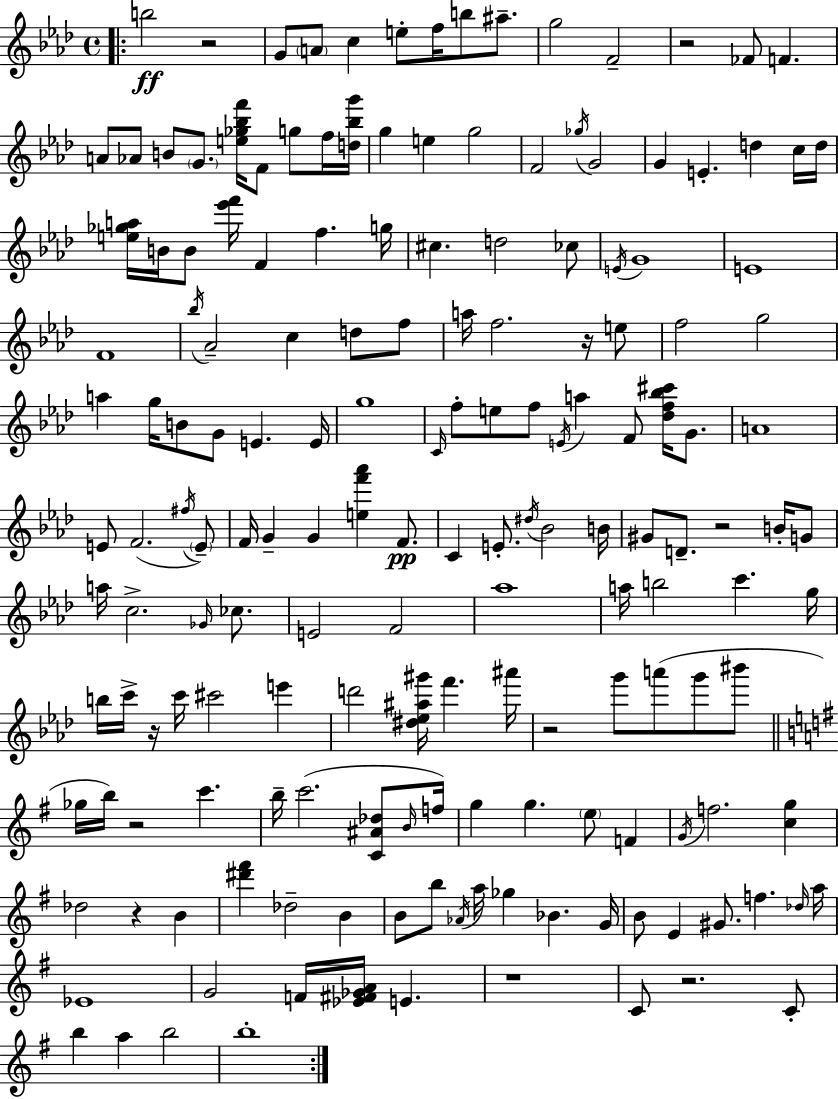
{
  \clef treble
  \time 4/4
  \defaultTimeSignature
  \key f \minor
  \repeat volta 2 { \bar ".|:" b''2\ff r2 | g'8 \parenthesize a'8 c''4 e''8-. f''16 b''8 ais''8.-- | g''2 f'2-- | r2 fes'8 f'4. | \break a'8 aes'8 b'8 \parenthesize g'8. <e'' ges'' bes'' f'''>16 f'8 g''8 f''16 <d'' bes'' g'''>16 | g''4 e''4 g''2 | f'2 \acciaccatura { ges''16 } g'2 | g'4 e'4.-. d''4 c''16 d''16 | \break <e'' ges'' a''>16 b'16 b'8 <ees''' f'''>16 f'4 f''4. g''16 | cis''4. d''2 ces''8 | \acciaccatura { e'16 } g'1 | e'1 | \break f'1 | \acciaccatura { bes''16 } aes'2-- c''4 d''8 f''8 | a''16 f''2. r16 e''8 | f''2 g''2 | \break a''4 g''16 b'8 g'8 e'4. e'16 | g''1 | \grace { c'16 } f''8-. e''8 f''8 \acciaccatura { e'16 } a''4 f'8 <des'' f'' bes'' cis'''>16 g'8. | a'1 | \break e'8 f'2.( \acciaccatura { fis''16 } \parenthesize e'8--) | f'16 g'4-- g'4 <e'' f''' aes'''>4 f'8.\pp | c'4 e'8.-. \acciaccatura { dis''16 } bes'2 b'16 | gis'8 d'8.-- r2 b'16-. g'8 | \break a''16 c''2.-> \grace { ges'16 } ces''8. | e'2 f'2 | aes''1 | a''16 b''2 c'''4. g''16 | \break b''16 c'''16-> r16 c'''16 cis'''2 e'''4 | d'''2 <dis'' ees'' ais'' gis'''>16 f'''4. ais'''16 | r2 g'''8 a'''8( g'''8 bis'''8 | \bar "||" \break \key e \minor ges''16 b''16) r2 c'''4. | b''16-- c'''2.( <c' ais' des''>8 \grace { b'16 }) f''16 | g''4 g''4. \parenthesize e''8 f'4 | \acciaccatura { g'16 } f''2. <c'' g''>4 | \break des''2 r4 b'4 | <dis''' fis'''>4 des''2-- b'4 | b'8 b''8 \acciaccatura { aes'16 } a''16 ges''4 bes'4. g'16 | b'8 e'4 gis'8. f''4. \grace { des''16 } a''16 | \break ees'1 | g'2 f'16 <ees' fis' ges' a'>16 e'4. | r1 | c'8 r2. c'8-. | \break b''4 a''4 b''2 | b''1-. | }
}